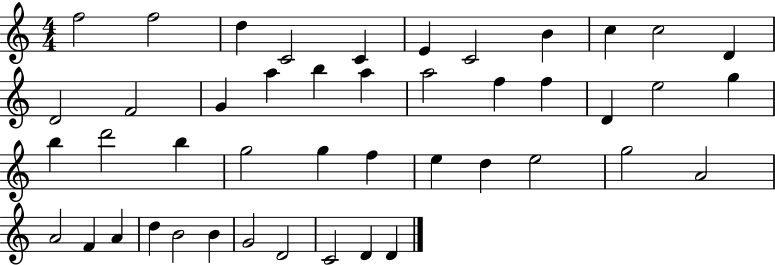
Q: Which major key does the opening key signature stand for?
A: C major